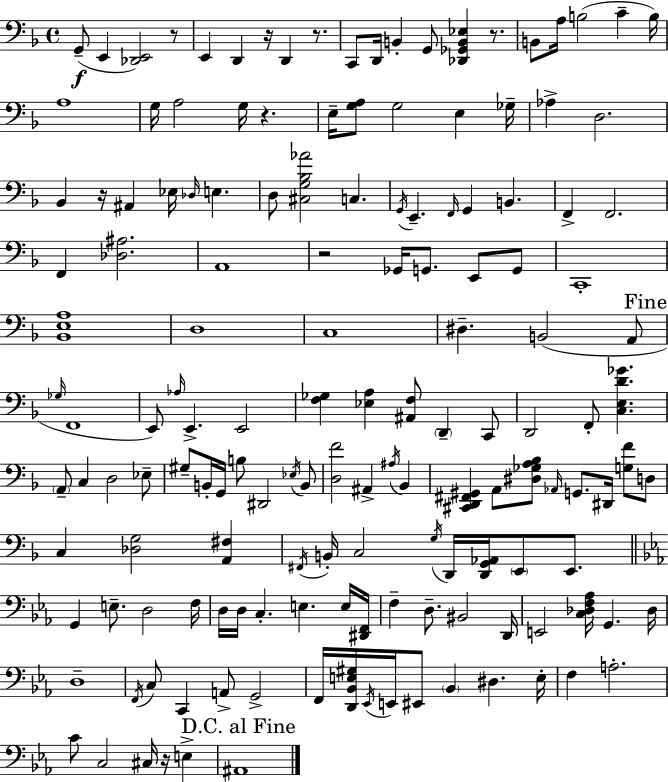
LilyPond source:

{
  \clef bass
  \time 4/4
  \defaultTimeSignature
  \key d \minor
  g,8--(\f e,4 <des, e,>2) r8 | e,4 d,4 r16 d,4 r8. | c,8 d,16 b,4-. g,8 <des, ges, b, ees>4 r8. | b,8 a16 b2( c'4-- b16) | \break a1 | g16 a2 g16 r4. | e16-- <g a>8 g2 e4 ges16-- | aes4-> d2. | \break bes,4 r16 ais,4 ees16 \grace { des16 } e4. | d8 <cis g bes aes'>2 c4. | \acciaccatura { g,16 } e,4.-- \grace { f,16 } g,4 b,4. | f,4-> f,2. | \break f,4 <des ais>2. | a,1 | r2 ges,16 g,8. e,8 g,8 | c,1-. | \break <bes, e a>1 | d1 | c1 | dis4.-- b,2( a,8 | \break \once \override Score.RehearsalMark.break-visibility = #begin-of-line-invisible \once \override Score.RehearsalMark.self-alignment-X = #RIGHT \mark "Fine" \grace { ges16 } f,1 | e,8) \grace { aes16 } e,4.-> e,2 | <f ges>4 <ees a>4 <ais, f>8 \parenthesize d,4-- c,8 | d,2 f,8-. <c e d' ges'>4. | \break \parenthesize a,8-- c4 d2 ees8-- | gis8-- b,16-. g,16 b8 dis,2 \acciaccatura { ees16 } b,8 | <d f'>2 ais,4-> \acciaccatura { ais16 } bes,4 | <cis, d, fis, gis,>4 a,8 <dis ges a bes>8 \grace { aes,16 } g,8. dis,16 <g f'>8 d8 | \break c4 <des g>2 <a, fis>4 | \acciaccatura { fis,16 } b,16-. c2 \acciaccatura { g16 } d,16 <d, g, aes,>16 \parenthesize e,8 e,8. | \bar "||" \break \key c \minor g,4 e8.-- d2 f16 | d16 d16 c4.-. e4. e16 <dis, f,>16 | f4-- d8.-- bis,2 d,16 | e,2 <c des f aes>16 g,4. des16 | \break d1-- | \acciaccatura { f,16 } c8 c,4 a,8-> g,2-> | f,16 <d, bes, e gis>16 \acciaccatura { ees,16 } e,16 eis,8 \parenthesize bes,4 dis4. e16-. | f4 a2.-. | \break c'8 c2 cis16 r16 e4-> | ais,1 | \once \override Score.RehearsalMark.break-visibility = #begin-of-line-invisible \once \override Score.RehearsalMark.self-alignment-X = #RIGHT \mark "D.C. al Fine" \bar "|."
}